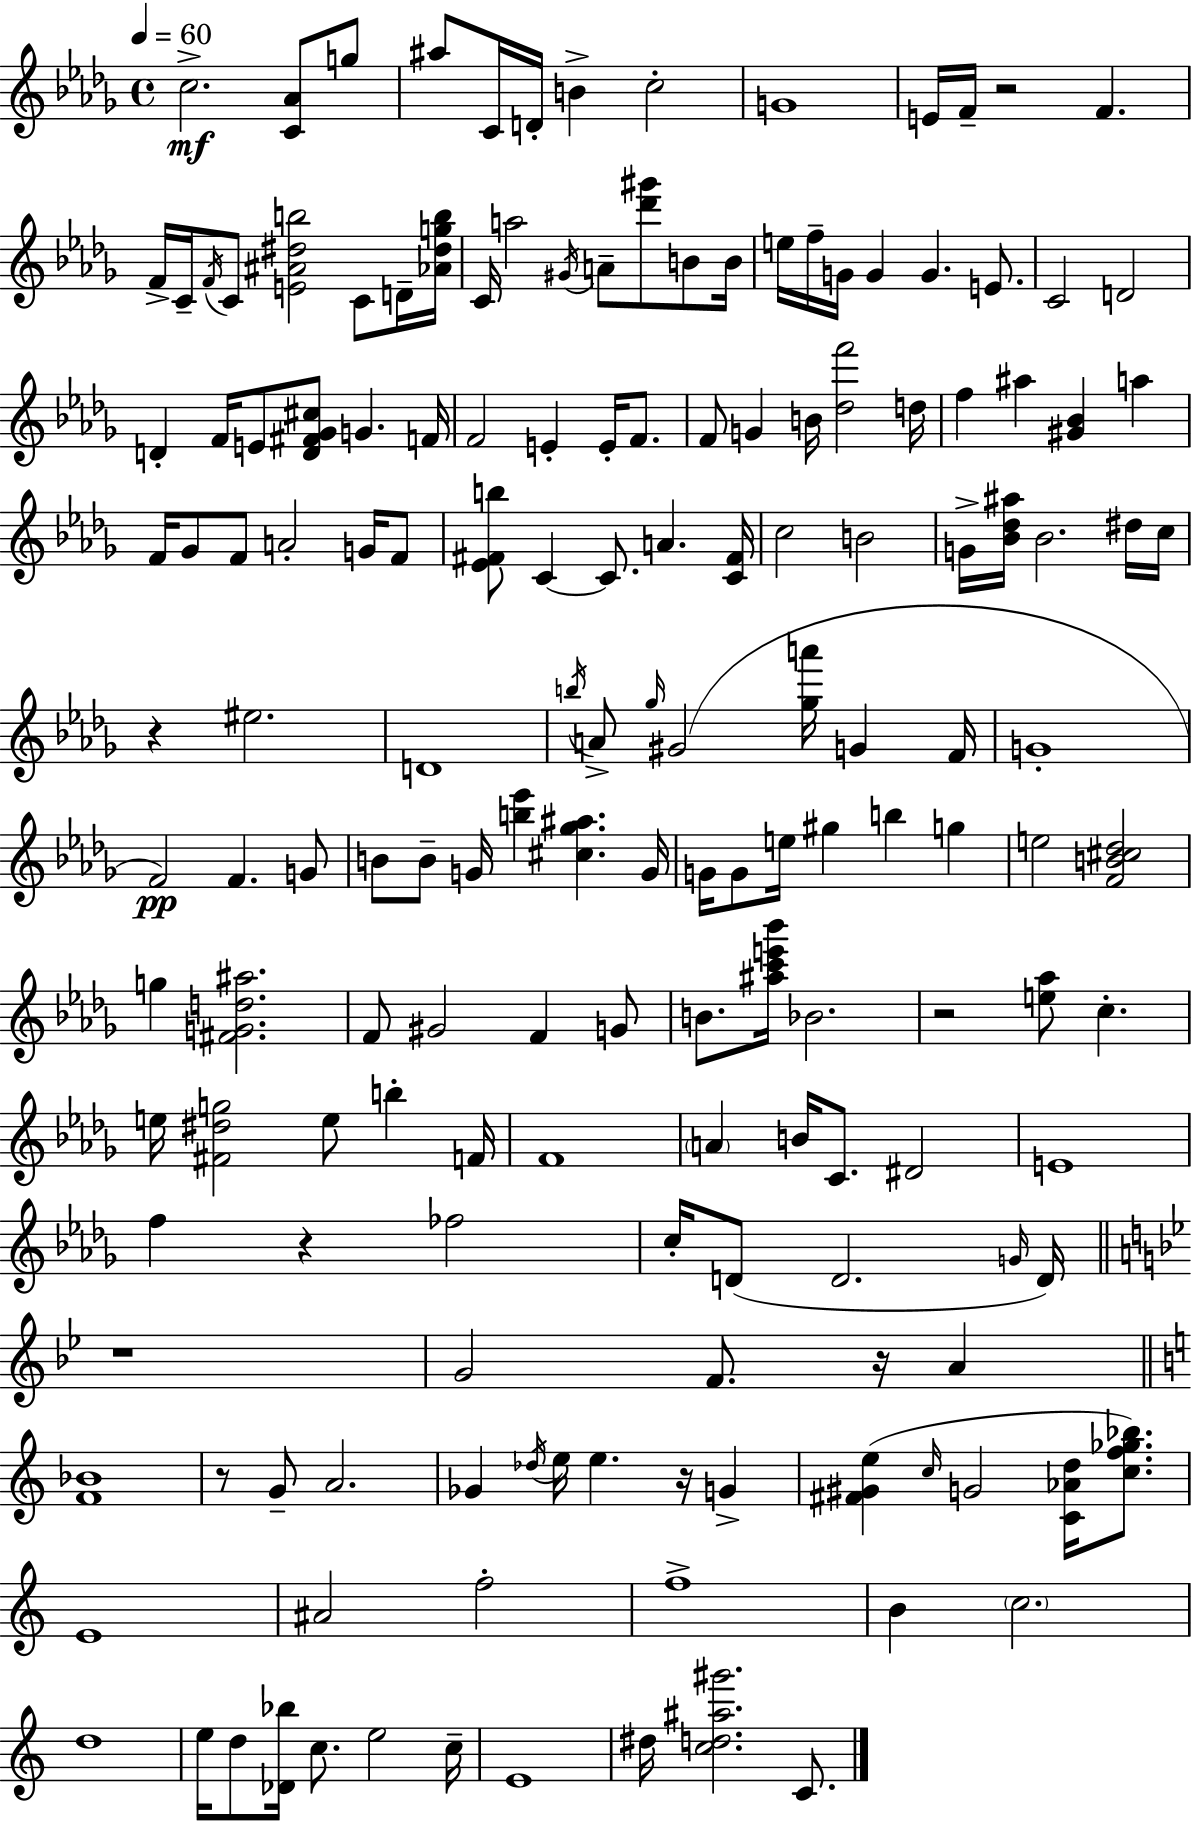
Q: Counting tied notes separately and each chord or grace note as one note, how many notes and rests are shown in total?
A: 169